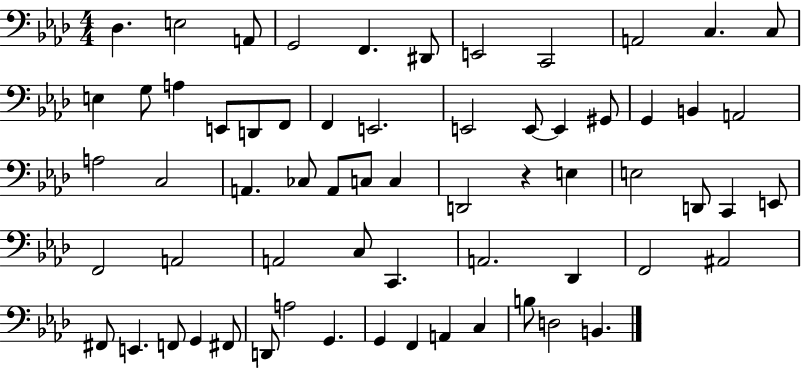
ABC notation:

X:1
T:
M:4/4
L:1/8
K:Ab clef=bass
D,3 =E,4 =A,, | G,,4 F,,3 ^D,, | =E,,4 C,,4 | =A,,4 C,3 C, |
=E,2 G, =A,2 =E,, =D,, F,, | F,,2 =E,,6 | =E,,4 =E,,- =E,,2 ^G,, | G,,2 =B,,2 =A,,4 |
=A,4 C,4 | =A,,3 _C, =A,, =C, =C,2 | =D,,4 z2 =E,2 | =E,4 =D,, C,,2 =E,, |
F,,4 =A,,4 | =A,,4 C, C,,3 | =A,,6 D,,2 | F,,4 ^A,,4 |
^F,, =E,,3 =F,, G,,2 ^F,, | =D,, =A,4 G,,3 | G,,2 F,,2 =A,,2 C,2 | =B, =D,4 =B,,3 |]